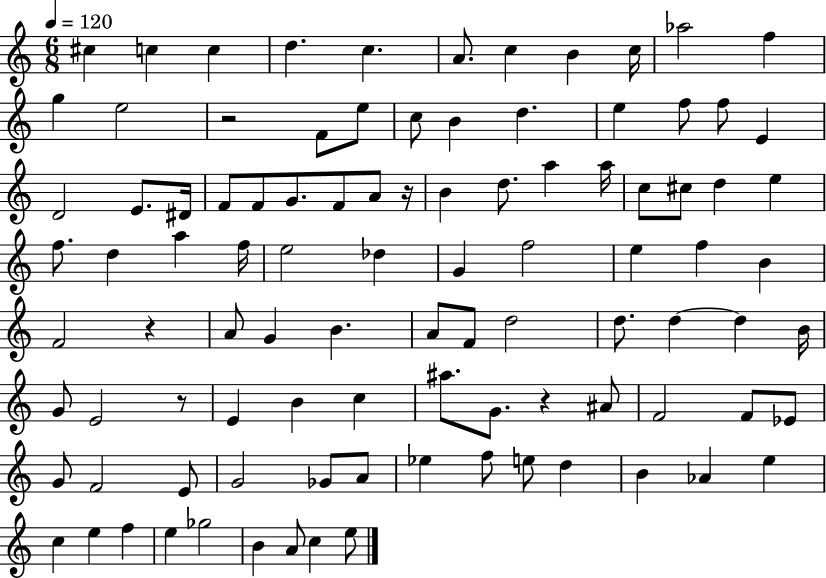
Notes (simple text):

C#5/q C5/q C5/q D5/q. C5/q. A4/e. C5/q B4/q C5/s Ab5/h F5/q G5/q E5/h R/h F4/e E5/e C5/e B4/q D5/q. E5/q F5/e F5/e E4/q D4/h E4/e. D#4/s F4/e F4/e G4/e. F4/e A4/e R/s B4/q D5/e. A5/q A5/s C5/e C#5/e D5/q E5/q F5/e. D5/q A5/q F5/s E5/h Db5/q G4/q F5/h E5/q F5/q B4/q F4/h R/q A4/e G4/q B4/q. A4/e F4/e D5/h D5/e. D5/q D5/q B4/s G4/e E4/h R/e E4/q B4/q C5/q A#5/e. G4/e. R/q A#4/e F4/h F4/e Eb4/e G4/e F4/h E4/e G4/h Gb4/e A4/e Eb5/q F5/e E5/e D5/q B4/q Ab4/q E5/q C5/q E5/q F5/q E5/q Gb5/h B4/q A4/e C5/q E5/e